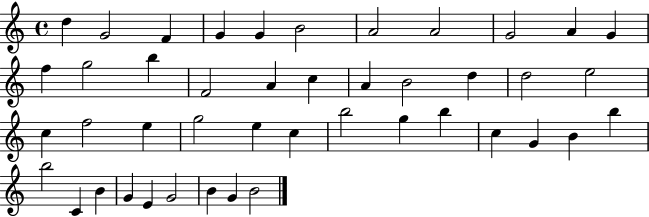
D5/q G4/h F4/q G4/q G4/q B4/h A4/h A4/h G4/h A4/q G4/q F5/q G5/h B5/q F4/h A4/q C5/q A4/q B4/h D5/q D5/h E5/h C5/q F5/h E5/q G5/h E5/q C5/q B5/h G5/q B5/q C5/q G4/q B4/q B5/q B5/h C4/q B4/q G4/q E4/q G4/h B4/q G4/q B4/h